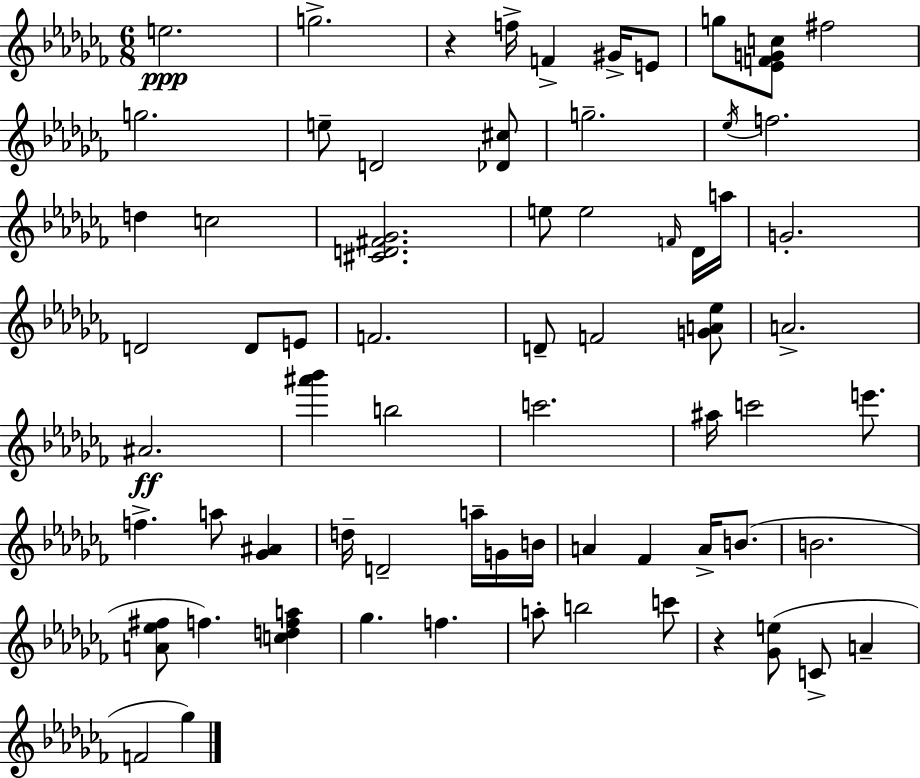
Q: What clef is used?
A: treble